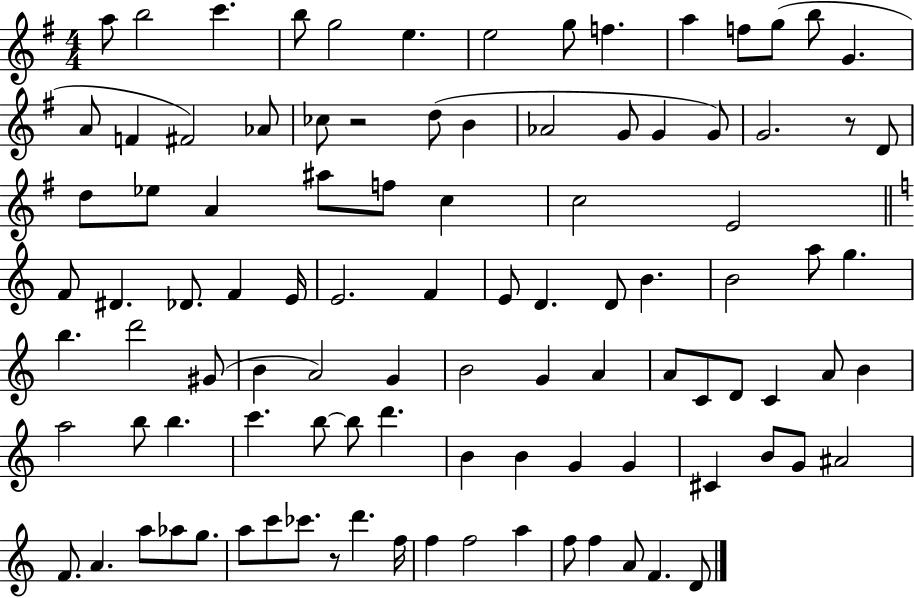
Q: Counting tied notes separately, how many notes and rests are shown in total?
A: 100